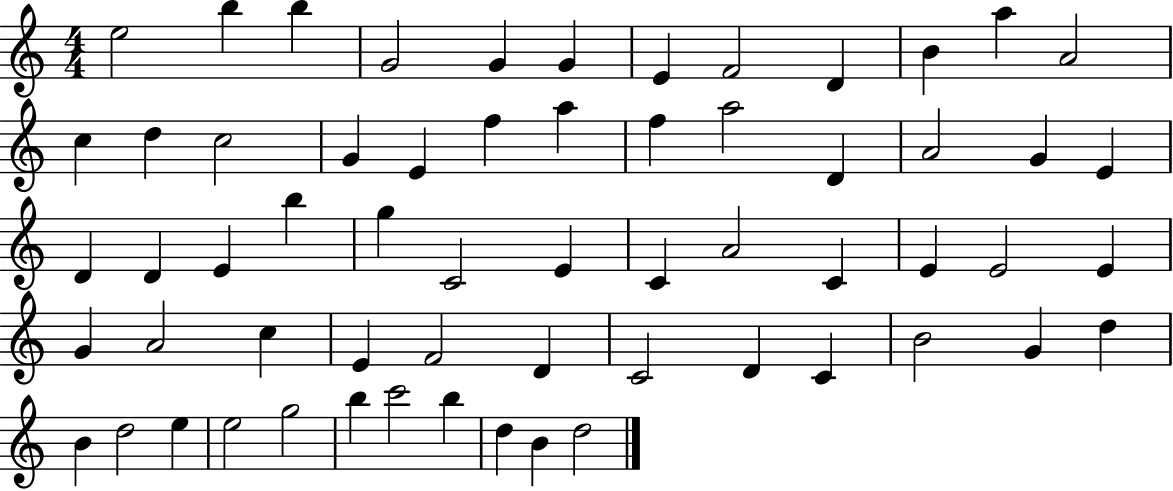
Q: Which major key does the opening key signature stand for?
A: C major